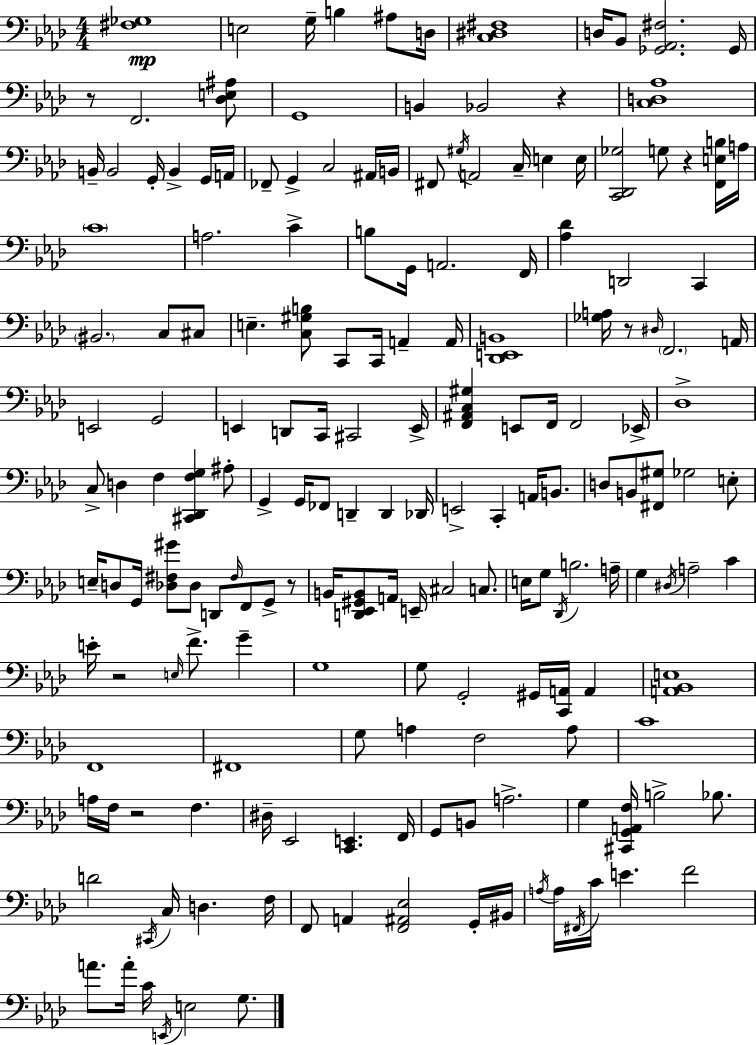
{
  \clef bass
  \numericTimeSignature
  \time 4/4
  \key f \minor
  <fis ges>1\mp | e2 g16-- b4 ais8 d16 | <c dis fis>1 | d16 bes,8 <ges, aes, fis>2. ges,16 | \break r8 f,2. <des e ais>8 | g,1 | b,4 bes,2 r4 | <c d aes>1 | \break b,16-- b,2 g,16-. b,4-> g,16 a,16 | fes,8-- g,4-> c2 ais,16 b,16 | fis,8 \acciaccatura { gis16 } a,2 c16-- e4 e16 | <c, des, ges>2 g8 r4 <f, e b>16 a16 | \break \parenthesize c'1 | a2. c'4-> | b8 g,16 a,2. f,16 | <aes des'>4 d,2 c,4 | \break \parenthesize bis,2. c8 cis8 | e4.-- <c gis b>8 c,8 c,16 a,4-- a,16 | <des, e, b,>1 | <ges a>16 r8 \grace { dis16 } \parenthesize f,2. a,16 | \break e,2 g,2 | e,4 d,8 c,16 cis,2 e,16-> | <f, ais, c gis>4 e,8 f,16 f,2 ees,16-> | des1-> | \break c8-> d4 f4 <cis, des, f g>4 ais8-. | g,4-> g,16 fes,8 d,4-- d,4 des,16 | e,2-> c,4-. a,16 b,8. | d8 b,8 <fis, gis>8 ges2 e8-. | \break e16-- d8 g,16 <des fis gis'>8 des8 d,8 \grace { fis16 } f,8 g,8-> r8 | b,16 <d, ees, gis, b,>8 a,16 e,16-- cis2 c8. | e16 g8 \acciaccatura { des,16 } b2. a16-- | g4 \acciaccatura { dis16 } a2-- c'4 | \break e'16-. r2 \grace { e16 } f'8.-> g'4-- | g1 | g8 g,2-. gis,16 <c, a,>16 a,4 | <a, bes, e>1 | \break f,1 | fis,1 | g8 a4 f2 a8 | c'1 | \break a16 f16 r2 f4. | dis16-- ees,2 <c, e,>4. f,16 | g,8 b,8 a2.-> | g4 <cis, g, a, f>16 b2-> bes8. | \break d'2 \acciaccatura { cis,16 } c16 d4. f16 | f,8 a,4 <f, ais, ees>2 g,16-. bis,16 | \acciaccatura { a16 } a16 \acciaccatura { fis,16 } c'16 e'4. f'2 | a'8. a'16-. c'16 \acciaccatura { e,16 } e2 g8. | \break \bar "|."
}